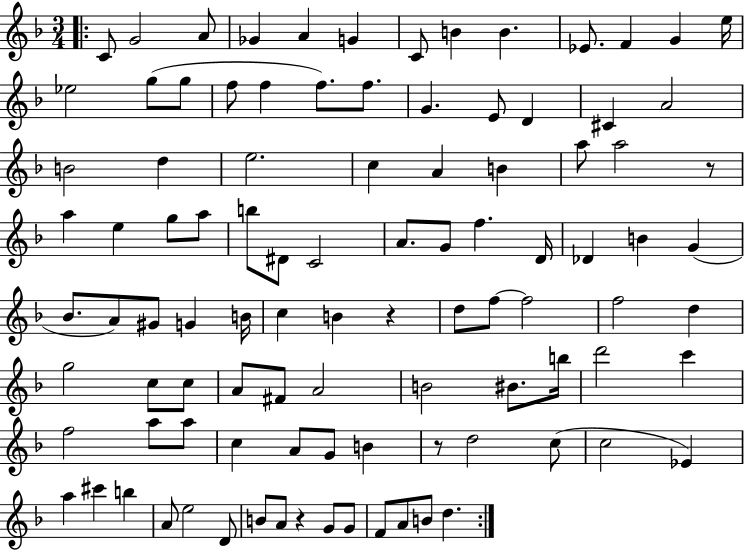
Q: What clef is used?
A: treble